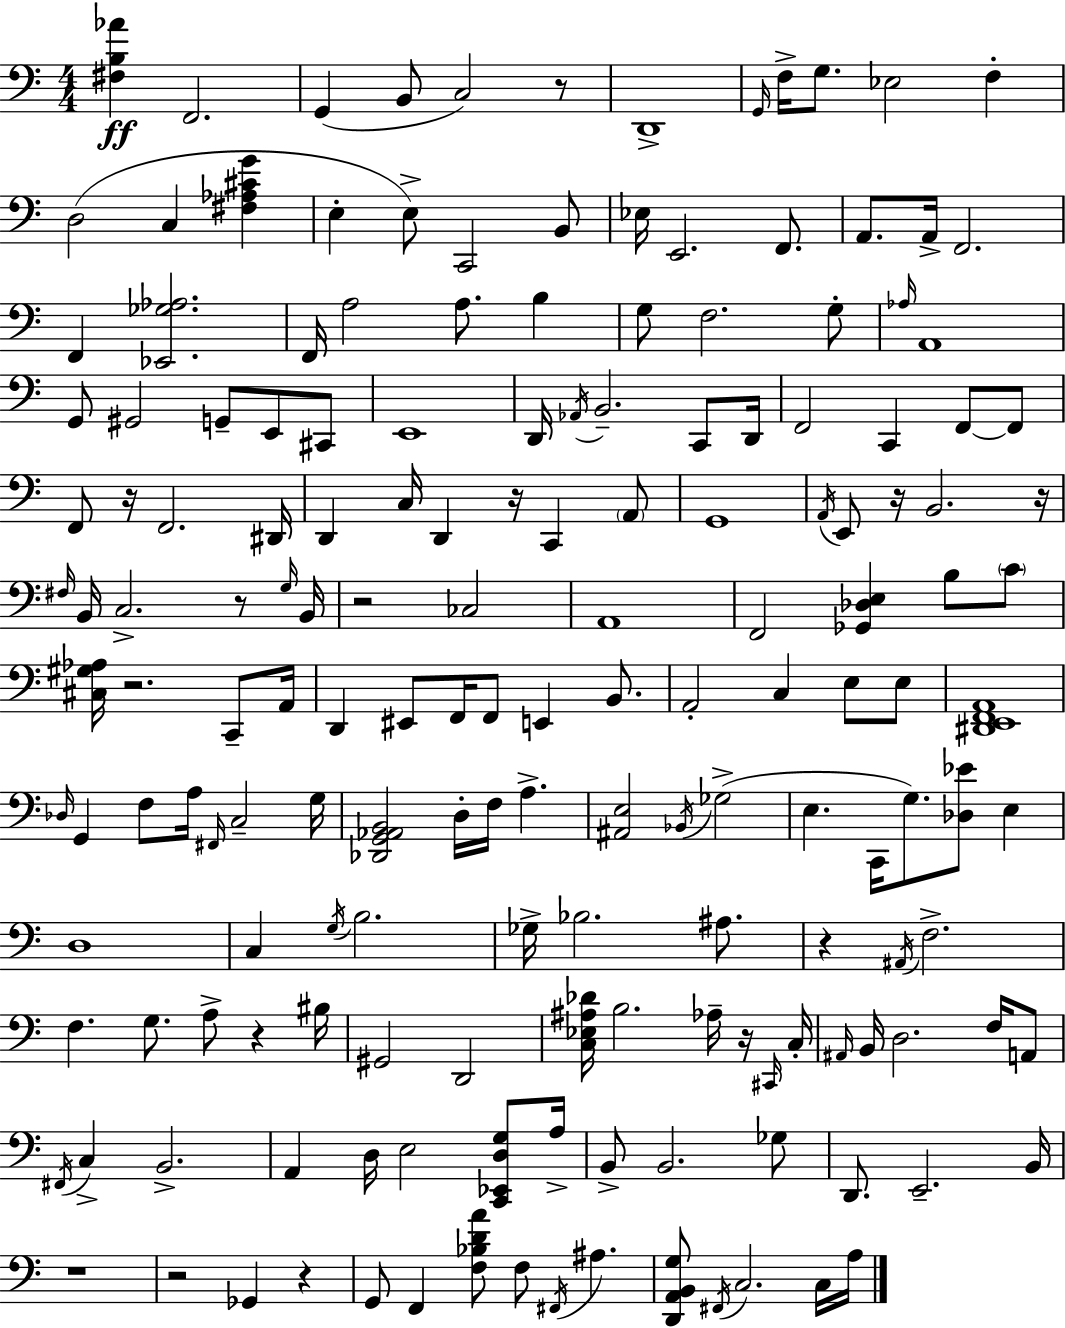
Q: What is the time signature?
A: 4/4